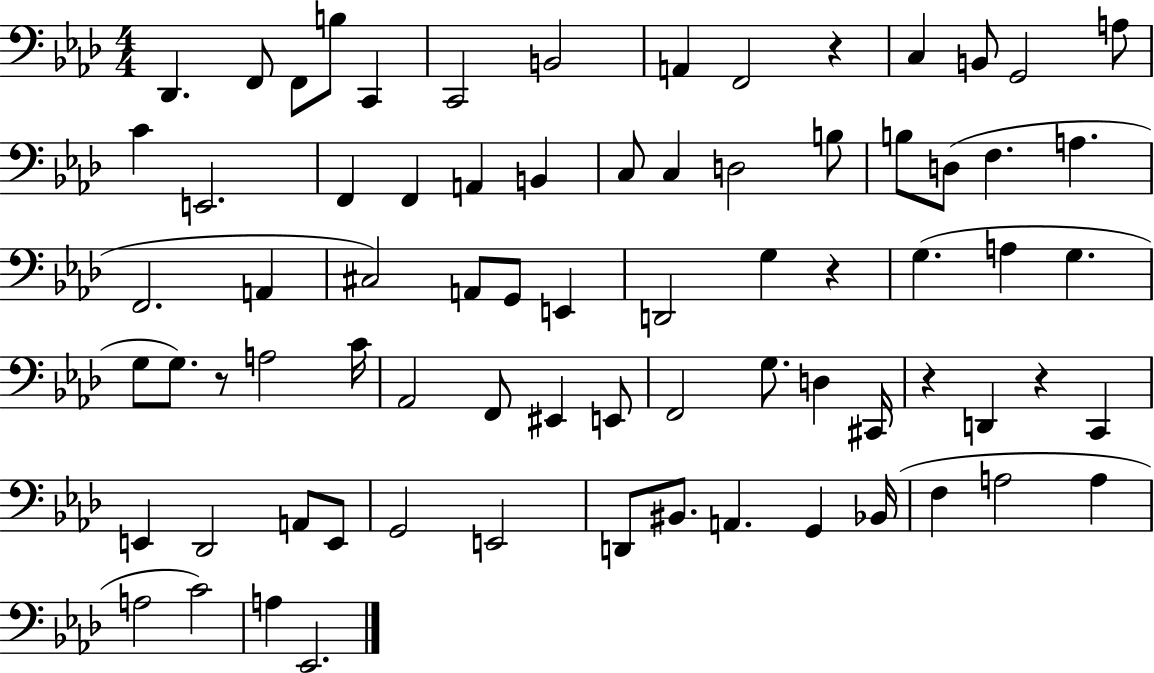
{
  \clef bass
  \numericTimeSignature
  \time 4/4
  \key aes \major
  des,4. f,8 f,8 b8 c,4 | c,2 b,2 | a,4 f,2 r4 | c4 b,8 g,2 a8 | \break c'4 e,2. | f,4 f,4 a,4 b,4 | c8 c4 d2 b8 | b8 d8( f4. a4. | \break f,2. a,4 | cis2) a,8 g,8 e,4 | d,2 g4 r4 | g4.( a4 g4. | \break g8 g8.) r8 a2 c'16 | aes,2 f,8 eis,4 e,8 | f,2 g8. d4 cis,16 | r4 d,4 r4 c,4 | \break e,4 des,2 a,8 e,8 | g,2 e,2 | d,8 bis,8. a,4. g,4 bes,16( | f4 a2 a4 | \break a2 c'2) | a4 ees,2. | \bar "|."
}